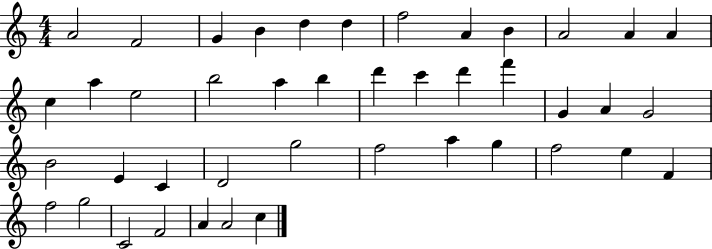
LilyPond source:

{
  \clef treble
  \numericTimeSignature
  \time 4/4
  \key c \major
  a'2 f'2 | g'4 b'4 d''4 d''4 | f''2 a'4 b'4 | a'2 a'4 a'4 | \break c''4 a''4 e''2 | b''2 a''4 b''4 | d'''4 c'''4 d'''4 f'''4 | g'4 a'4 g'2 | \break b'2 e'4 c'4 | d'2 g''2 | f''2 a''4 g''4 | f''2 e''4 f'4 | \break f''2 g''2 | c'2 f'2 | a'4 a'2 c''4 | \bar "|."
}